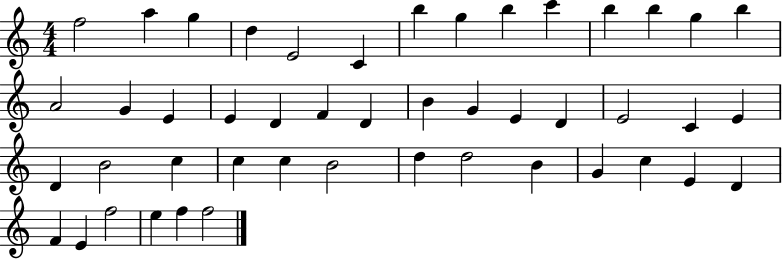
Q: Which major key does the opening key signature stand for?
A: C major